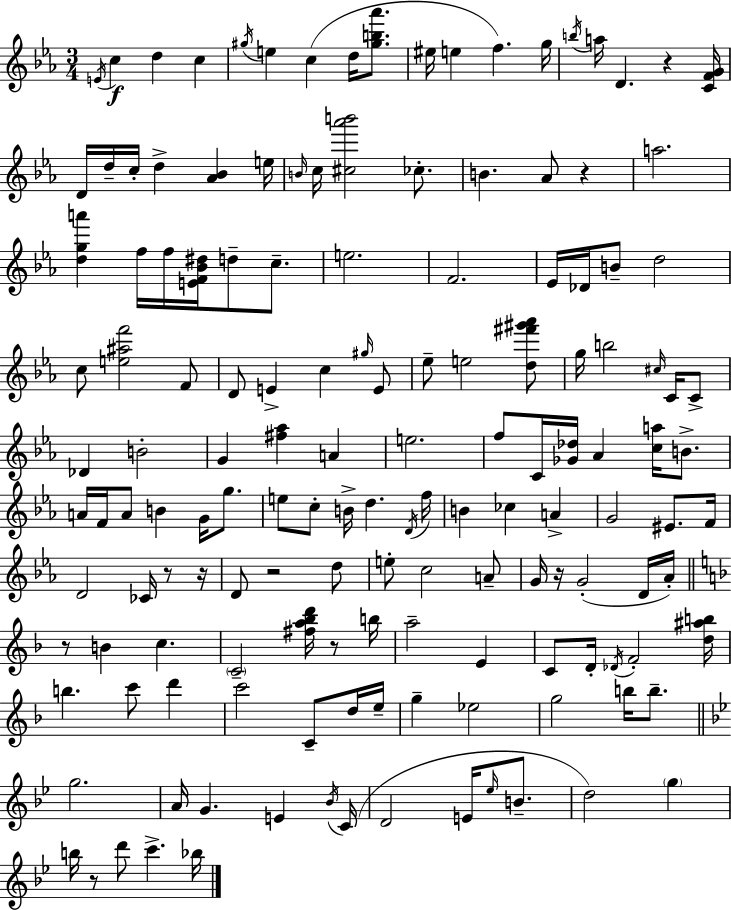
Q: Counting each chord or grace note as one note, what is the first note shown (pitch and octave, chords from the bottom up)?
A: E4